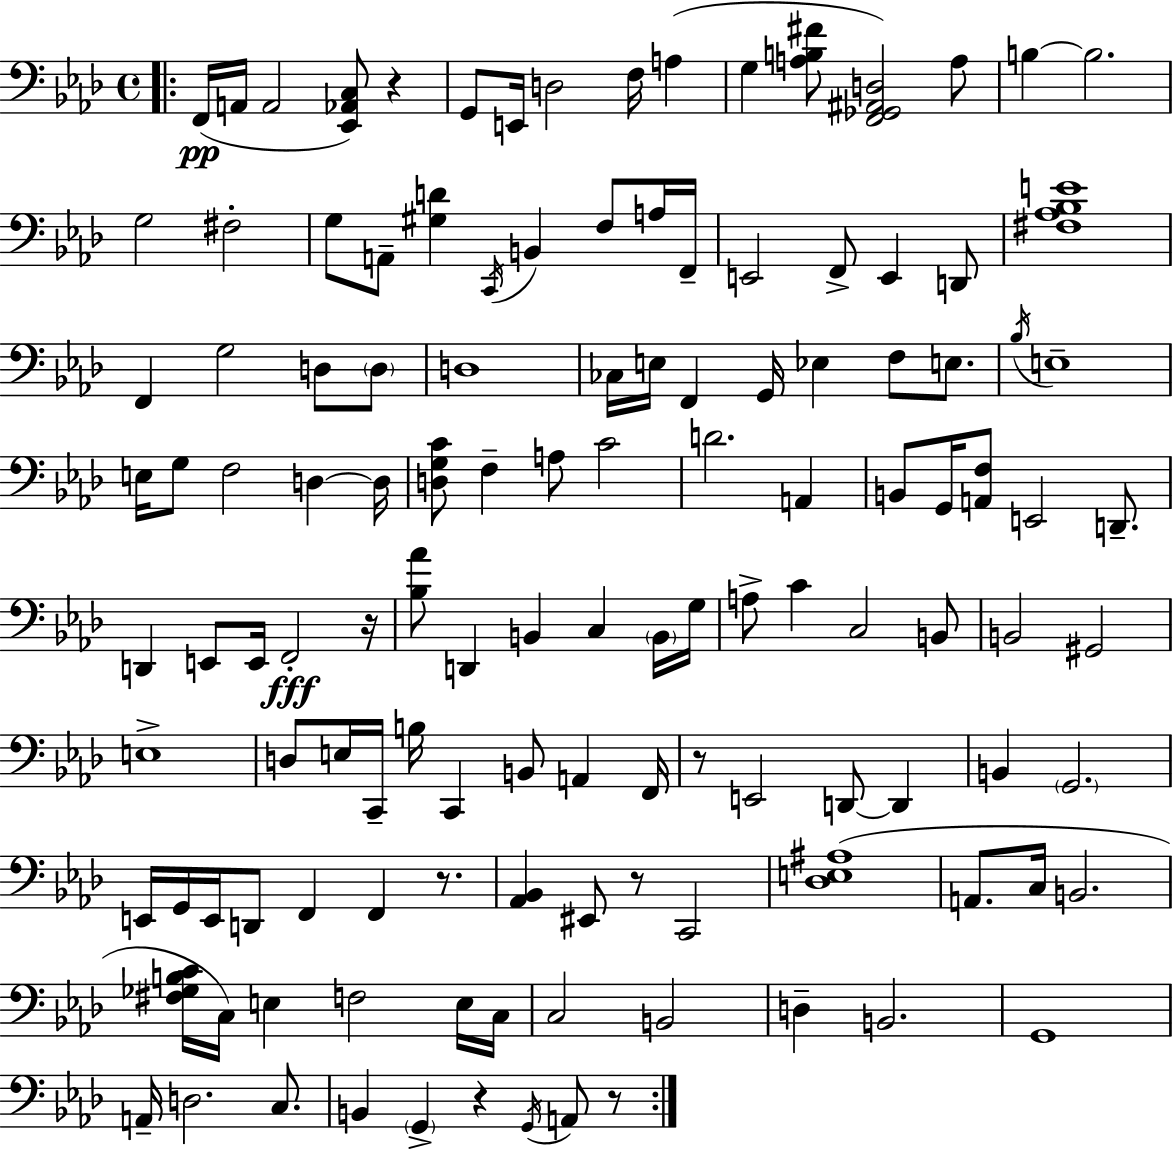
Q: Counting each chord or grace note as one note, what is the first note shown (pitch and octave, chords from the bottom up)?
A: F2